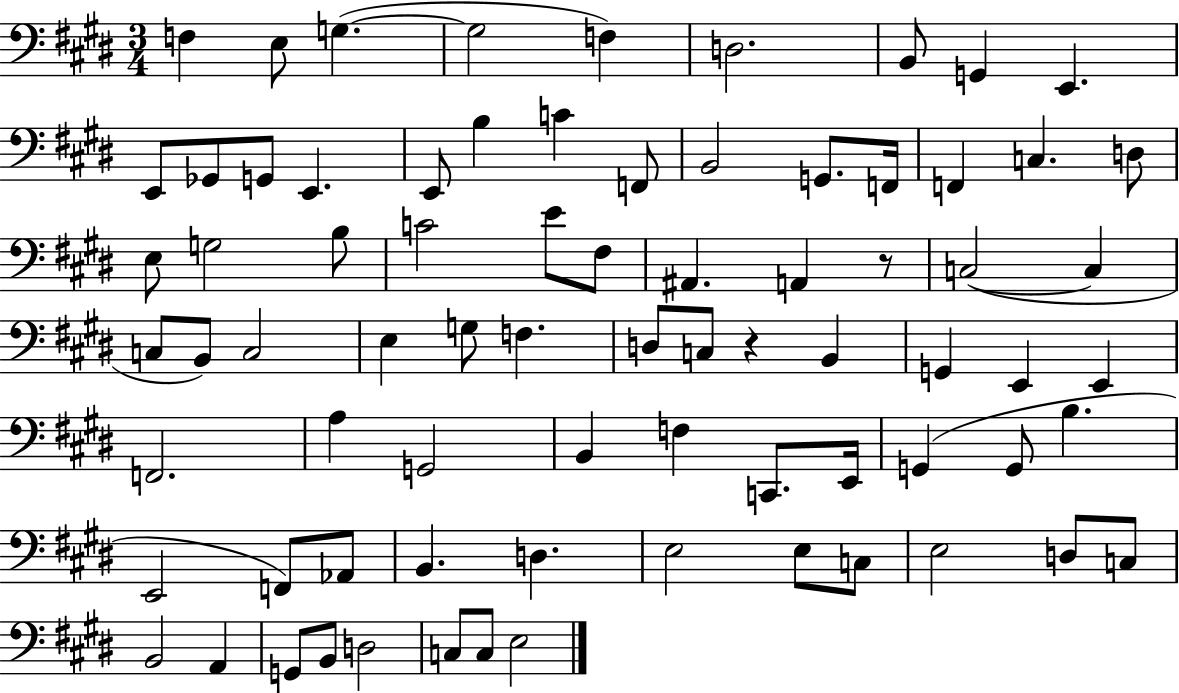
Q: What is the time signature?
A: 3/4